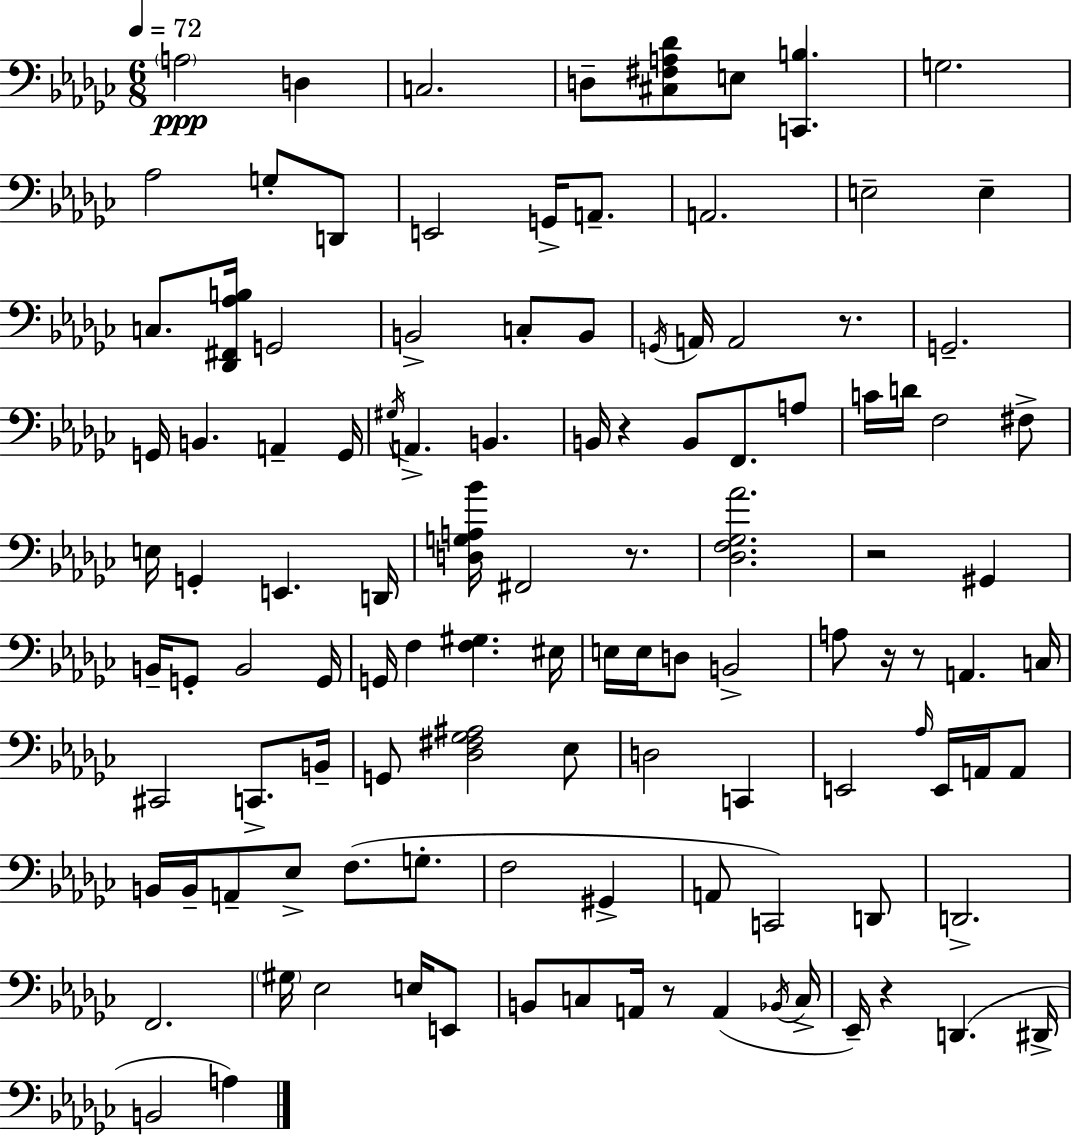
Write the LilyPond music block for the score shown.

{
  \clef bass
  \numericTimeSignature
  \time 6/8
  \key ees \minor
  \tempo 4 = 72
  \parenthesize a2\ppp d4 | c2. | d8-- <cis fis a des'>8 e8 <c, b>4. | g2. | \break aes2 g8-. d,8 | e,2 g,16-> a,8.-- | a,2. | e2-- e4-- | \break c8. <des, fis, aes b>16 g,2 | b,2-> c8-. b,8 | \acciaccatura { g,16 } a,16 a,2 r8. | g,2.-- | \break g,16 b,4. a,4-- g,16 | \acciaccatura { gis16 } a,4.-> b,4. | b,16 r4 b,8 f,8. a8 | c'16 d'16 f2 fis8-> | \break e16 g,4-. e,4. d,16 | <d g a bes'>16 fis,2 r8. | <des f ges aes'>2. | r2 gis,4 | \break b,16-- g,8-. b,2 g,16 | g,16 f4 <f gis>4. eis16 | e16 e16 d8 b,2-> | a8 r16 r8 a,4. c16 | \break cis,2 c,8.-> b,16-- | g,8 <des fis ges ais>2 ees8 | d2 c,4 | e,2 \grace { aes16 } e,16 a,16 a,8 | \break b,16 b,16-- a,8-- ees8-> f8.( g8.-. | f2 gis,4-> | a,8 c,2) d,8 | d,2.-> | \break f,2. | \parenthesize gis16 ees2 e16 e,8 | b,8 c8 a,16 r8 a,4( \acciaccatura { bes,16 } c16-> | ees,16--) r4 d,4.( dis,16-> | \break b,2 a4) | \bar "|."
}